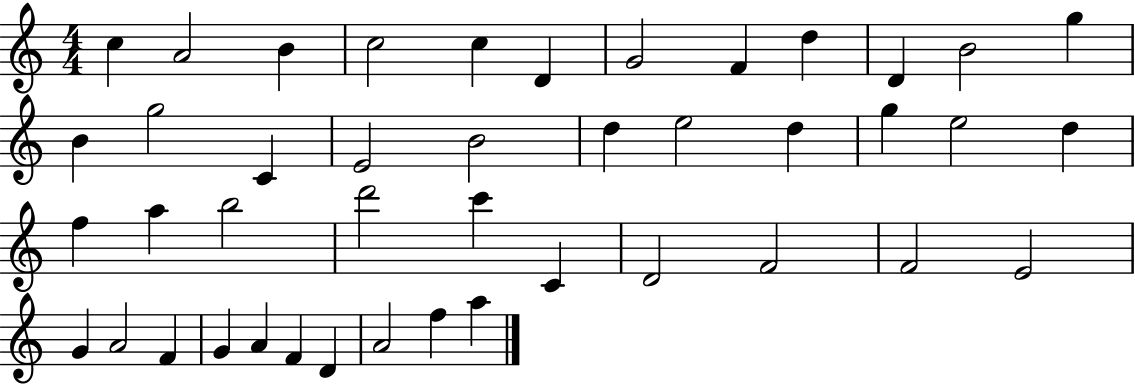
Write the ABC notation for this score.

X:1
T:
M:4/4
L:1/8
K:C
c2 A4 B2 | c4 c2 D2 | G4 F2 d2 | D2 B4 g2 |
B2 g4 C2 | E4 B4 | d2 e4 d2 | g2 e4 d2 |
f2 a2 b4 | d'4 c'2 C2 | D4 F4 | F4 E4 |
G2 A4 F2 | G2 A2 F2 D2 | A4 f2 a2 |]